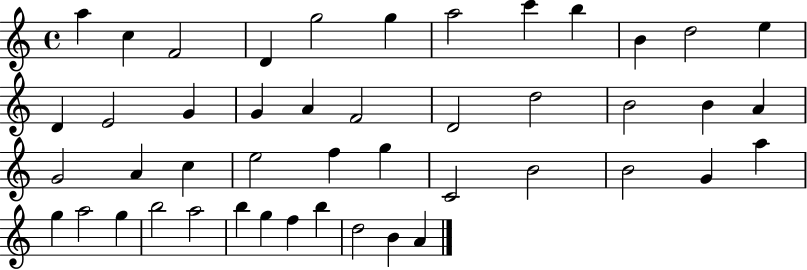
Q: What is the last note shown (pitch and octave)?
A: A4